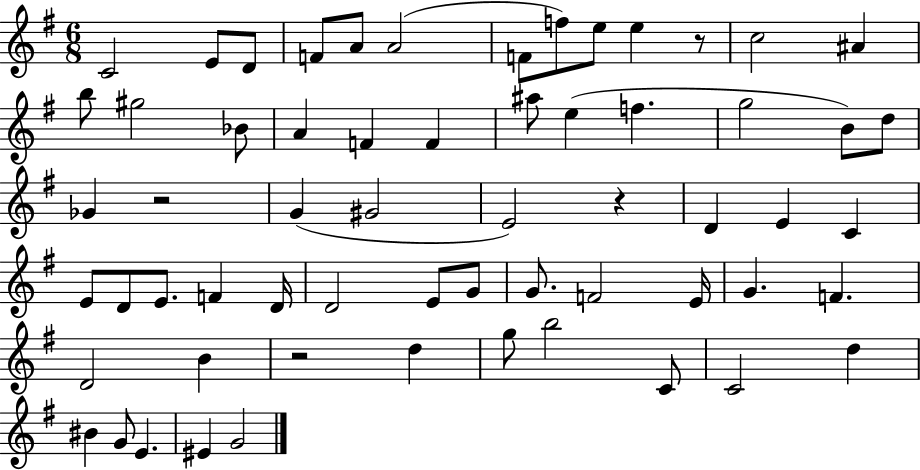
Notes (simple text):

C4/h E4/e D4/e F4/e A4/e A4/h F4/e F5/e E5/e E5/q R/e C5/h A#4/q B5/e G#5/h Bb4/e A4/q F4/q F4/q A#5/e E5/q F5/q. G5/h B4/e D5/e Gb4/q R/h G4/q G#4/h E4/h R/q D4/q E4/q C4/q E4/e D4/e E4/e. F4/q D4/s D4/h E4/e G4/e G4/e. F4/h E4/s G4/q. F4/q. D4/h B4/q R/h D5/q G5/e B5/h C4/e C4/h D5/q B#4/q G4/e E4/q. E#4/q G4/h